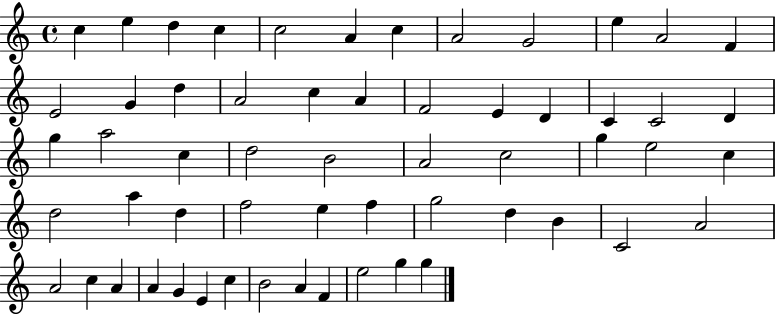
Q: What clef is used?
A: treble